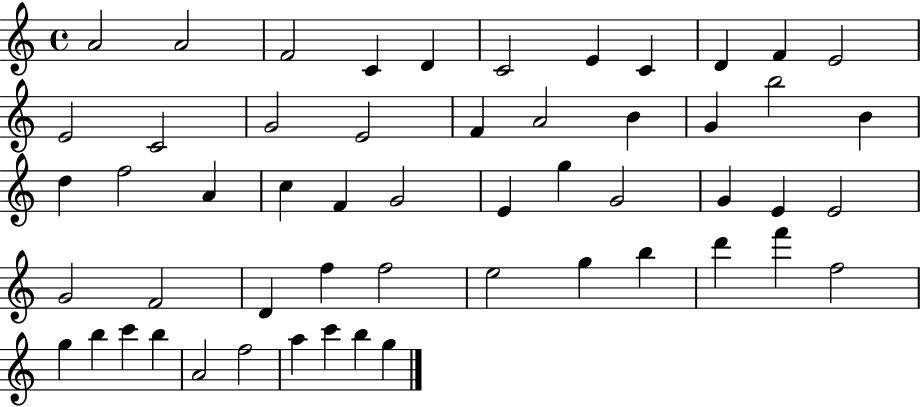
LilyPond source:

{
  \clef treble
  \time 4/4
  \defaultTimeSignature
  \key c \major
  a'2 a'2 | f'2 c'4 d'4 | c'2 e'4 c'4 | d'4 f'4 e'2 | \break e'2 c'2 | g'2 e'2 | f'4 a'2 b'4 | g'4 b''2 b'4 | \break d''4 f''2 a'4 | c''4 f'4 g'2 | e'4 g''4 g'2 | g'4 e'4 e'2 | \break g'2 f'2 | d'4 f''4 f''2 | e''2 g''4 b''4 | d'''4 f'''4 f''2 | \break g''4 b''4 c'''4 b''4 | a'2 f''2 | a''4 c'''4 b''4 g''4 | \bar "|."
}